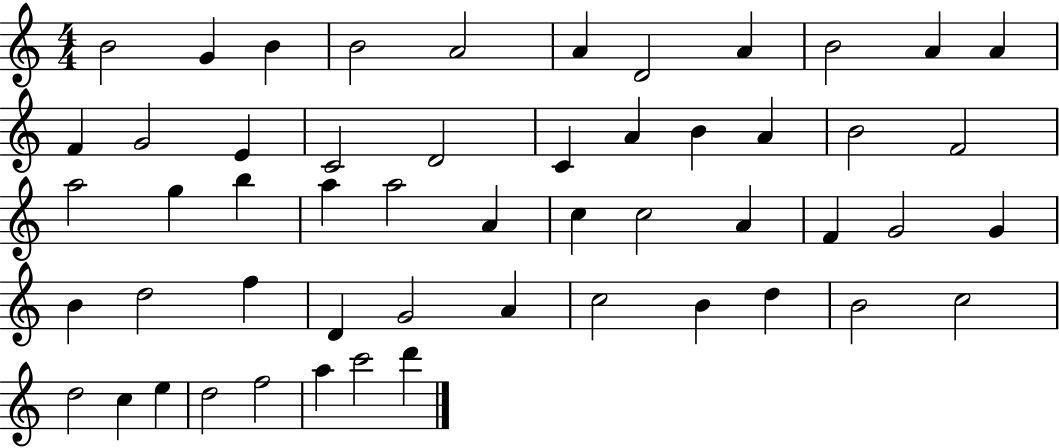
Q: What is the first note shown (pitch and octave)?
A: B4